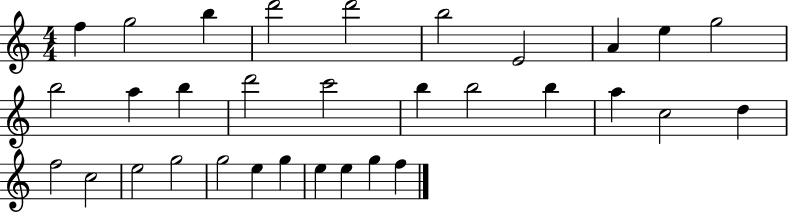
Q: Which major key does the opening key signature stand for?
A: C major